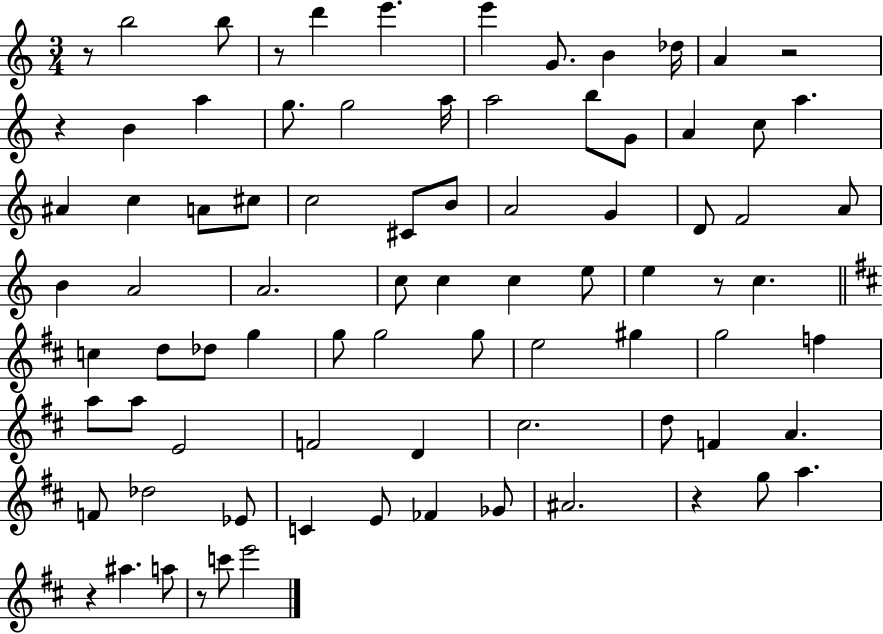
R/e B5/h B5/e R/e D6/q E6/q. E6/q G4/e. B4/q Db5/s A4/q R/h R/q B4/q A5/q G5/e. G5/h A5/s A5/h B5/e G4/e A4/q C5/e A5/q. A#4/q C5/q A4/e C#5/e C5/h C#4/e B4/e A4/h G4/q D4/e F4/h A4/e B4/q A4/h A4/h. C5/e C5/q C5/q E5/e E5/q R/e C5/q. C5/q D5/e Db5/e G5/q G5/e G5/h G5/e E5/h G#5/q G5/h F5/q A5/e A5/e E4/h F4/h D4/q C#5/h. D5/e F4/q A4/q. F4/e Db5/h Eb4/e C4/q E4/e Fb4/q Gb4/e A#4/h. R/q G5/e A5/q. R/q A#5/q. A5/e R/e C6/e E6/h